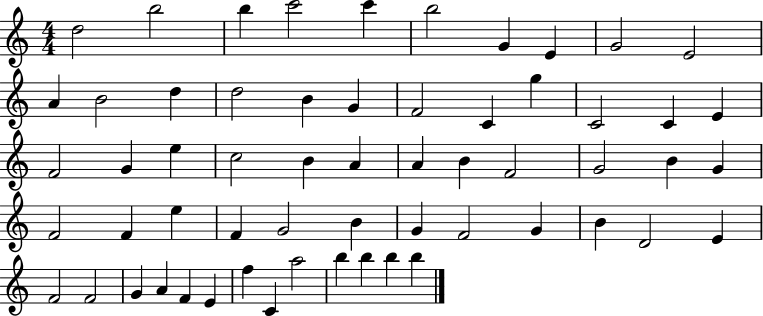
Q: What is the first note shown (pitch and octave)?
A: D5